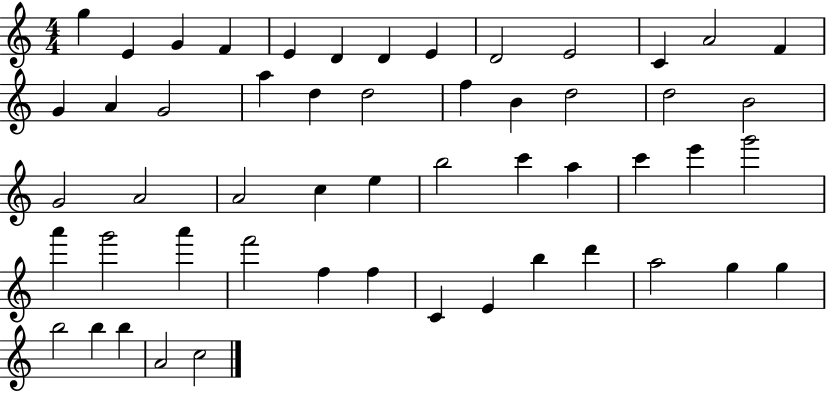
{
  \clef treble
  \numericTimeSignature
  \time 4/4
  \key c \major
  g''4 e'4 g'4 f'4 | e'4 d'4 d'4 e'4 | d'2 e'2 | c'4 a'2 f'4 | \break g'4 a'4 g'2 | a''4 d''4 d''2 | f''4 b'4 d''2 | d''2 b'2 | \break g'2 a'2 | a'2 c''4 e''4 | b''2 c'''4 a''4 | c'''4 e'''4 g'''2 | \break a'''4 g'''2 a'''4 | f'''2 f''4 f''4 | c'4 e'4 b''4 d'''4 | a''2 g''4 g''4 | \break b''2 b''4 b''4 | a'2 c''2 | \bar "|."
}